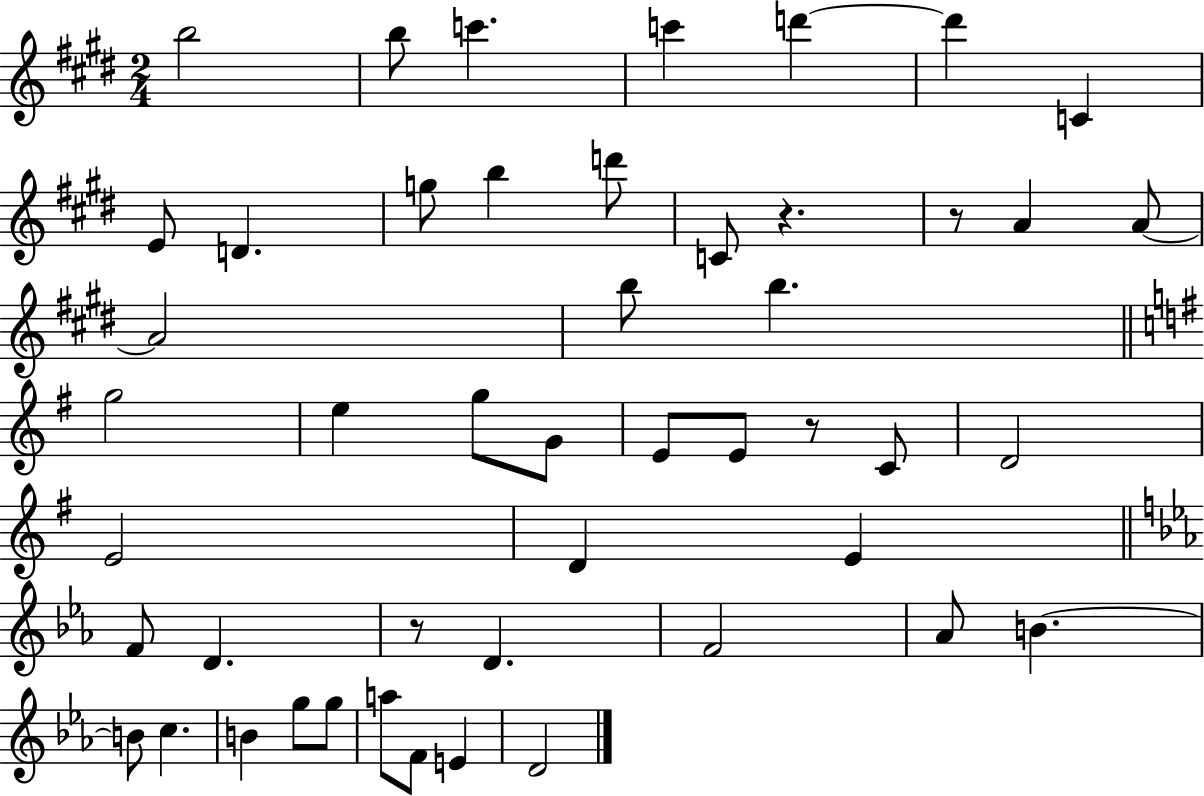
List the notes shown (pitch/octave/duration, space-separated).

B5/h B5/e C6/q. C6/q D6/q D6/q C4/q E4/e D4/q. G5/e B5/q D6/e C4/e R/q. R/e A4/q A4/e A4/h B5/e B5/q. G5/h E5/q G5/e G4/e E4/e E4/e R/e C4/e D4/h E4/h D4/q E4/q F4/e D4/q. R/e D4/q. F4/h Ab4/e B4/q. B4/e C5/q. B4/q G5/e G5/e A5/e F4/e E4/q D4/h